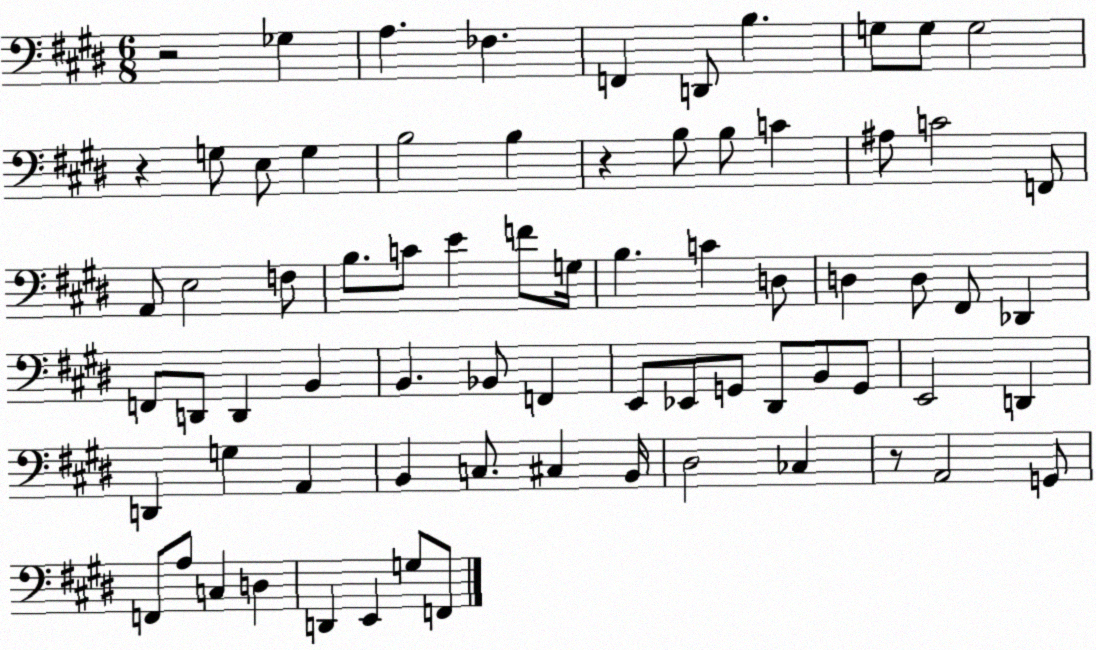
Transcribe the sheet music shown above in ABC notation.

X:1
T:
M:6/8
L:1/8
K:E clef=bass
z4 _G,2 | A,3 _F,3 | =F,,2 =D,, B,3 | =G, =G, =G,4 |
z2 =G, E, =G,2 | B,4 B,2 | z2 B, B, =C2 | ^A, =C4 =F,, |
A,, E,4 =F, | B,3/2 =C E2 =F =G,/2 | B,3 =C2 =D, | =D,2 =D, F,, _D,,2 |
=F,, =D,, =D,,2 B,,2 | B,,3 _B,, =F,,2 | E,, _E,, =G,, D,, B,, =G,, | E,,4 =D,,2 |
=D,,2 =G,2 A,,2 | B,,2 =C,3/2 ^C,2 B,,/2 | D,4 _C,2 | z A,,4 =G,, |
=F,, A, =C,2 =D,2 | =D,,2 E,,2 =G, =F,, |]